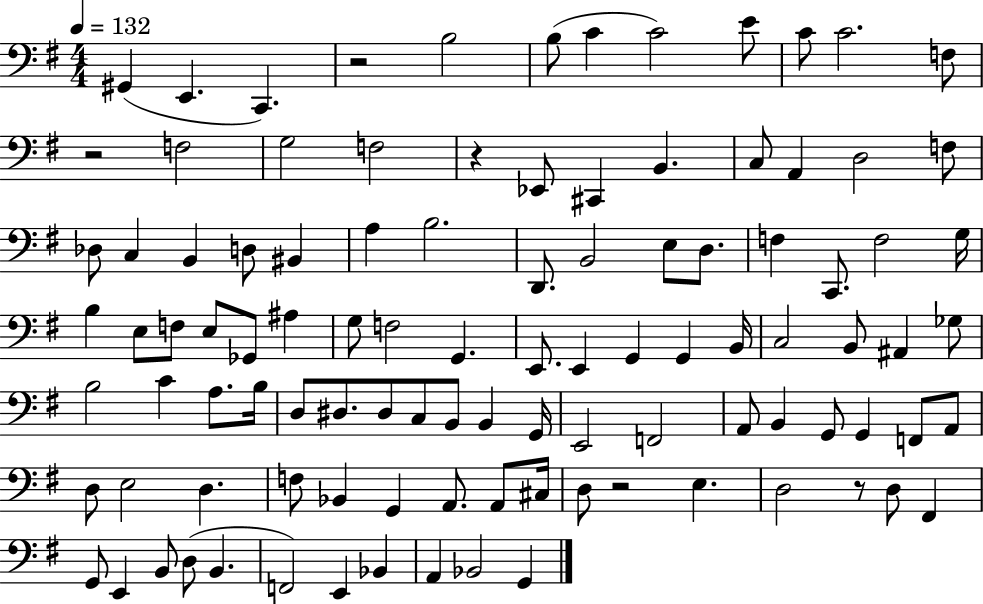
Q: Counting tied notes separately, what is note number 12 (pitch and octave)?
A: F3